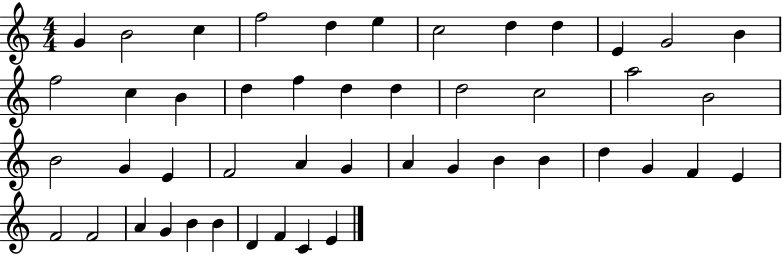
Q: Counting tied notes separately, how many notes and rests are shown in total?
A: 47